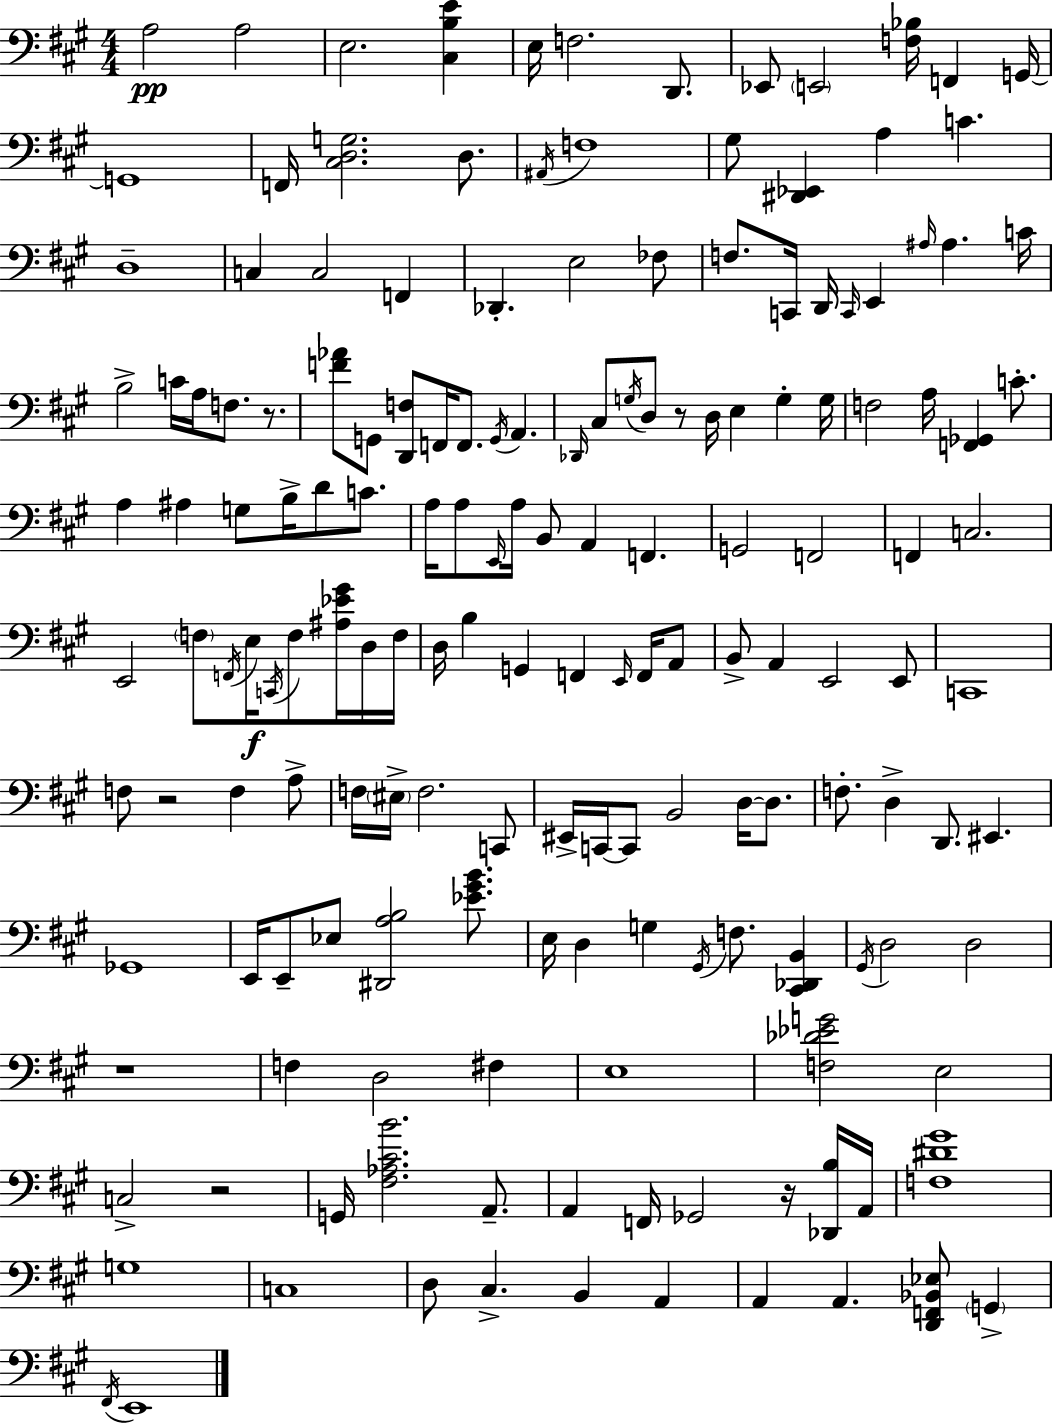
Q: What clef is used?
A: bass